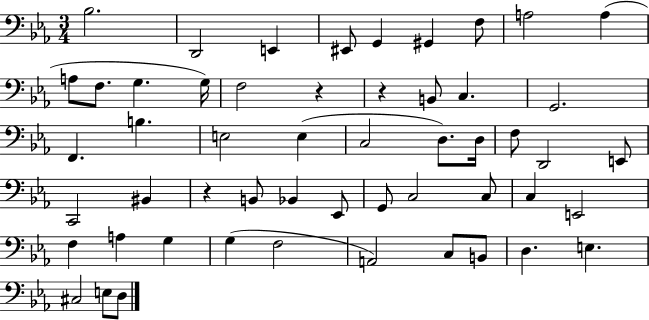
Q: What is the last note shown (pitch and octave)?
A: D3